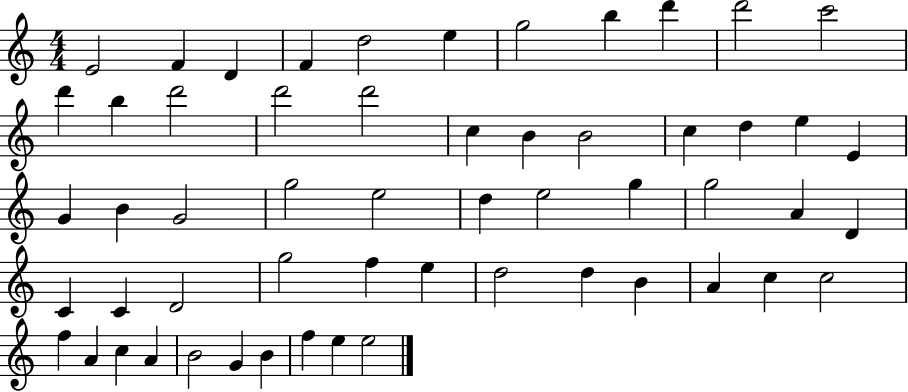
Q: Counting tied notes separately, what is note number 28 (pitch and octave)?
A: E5